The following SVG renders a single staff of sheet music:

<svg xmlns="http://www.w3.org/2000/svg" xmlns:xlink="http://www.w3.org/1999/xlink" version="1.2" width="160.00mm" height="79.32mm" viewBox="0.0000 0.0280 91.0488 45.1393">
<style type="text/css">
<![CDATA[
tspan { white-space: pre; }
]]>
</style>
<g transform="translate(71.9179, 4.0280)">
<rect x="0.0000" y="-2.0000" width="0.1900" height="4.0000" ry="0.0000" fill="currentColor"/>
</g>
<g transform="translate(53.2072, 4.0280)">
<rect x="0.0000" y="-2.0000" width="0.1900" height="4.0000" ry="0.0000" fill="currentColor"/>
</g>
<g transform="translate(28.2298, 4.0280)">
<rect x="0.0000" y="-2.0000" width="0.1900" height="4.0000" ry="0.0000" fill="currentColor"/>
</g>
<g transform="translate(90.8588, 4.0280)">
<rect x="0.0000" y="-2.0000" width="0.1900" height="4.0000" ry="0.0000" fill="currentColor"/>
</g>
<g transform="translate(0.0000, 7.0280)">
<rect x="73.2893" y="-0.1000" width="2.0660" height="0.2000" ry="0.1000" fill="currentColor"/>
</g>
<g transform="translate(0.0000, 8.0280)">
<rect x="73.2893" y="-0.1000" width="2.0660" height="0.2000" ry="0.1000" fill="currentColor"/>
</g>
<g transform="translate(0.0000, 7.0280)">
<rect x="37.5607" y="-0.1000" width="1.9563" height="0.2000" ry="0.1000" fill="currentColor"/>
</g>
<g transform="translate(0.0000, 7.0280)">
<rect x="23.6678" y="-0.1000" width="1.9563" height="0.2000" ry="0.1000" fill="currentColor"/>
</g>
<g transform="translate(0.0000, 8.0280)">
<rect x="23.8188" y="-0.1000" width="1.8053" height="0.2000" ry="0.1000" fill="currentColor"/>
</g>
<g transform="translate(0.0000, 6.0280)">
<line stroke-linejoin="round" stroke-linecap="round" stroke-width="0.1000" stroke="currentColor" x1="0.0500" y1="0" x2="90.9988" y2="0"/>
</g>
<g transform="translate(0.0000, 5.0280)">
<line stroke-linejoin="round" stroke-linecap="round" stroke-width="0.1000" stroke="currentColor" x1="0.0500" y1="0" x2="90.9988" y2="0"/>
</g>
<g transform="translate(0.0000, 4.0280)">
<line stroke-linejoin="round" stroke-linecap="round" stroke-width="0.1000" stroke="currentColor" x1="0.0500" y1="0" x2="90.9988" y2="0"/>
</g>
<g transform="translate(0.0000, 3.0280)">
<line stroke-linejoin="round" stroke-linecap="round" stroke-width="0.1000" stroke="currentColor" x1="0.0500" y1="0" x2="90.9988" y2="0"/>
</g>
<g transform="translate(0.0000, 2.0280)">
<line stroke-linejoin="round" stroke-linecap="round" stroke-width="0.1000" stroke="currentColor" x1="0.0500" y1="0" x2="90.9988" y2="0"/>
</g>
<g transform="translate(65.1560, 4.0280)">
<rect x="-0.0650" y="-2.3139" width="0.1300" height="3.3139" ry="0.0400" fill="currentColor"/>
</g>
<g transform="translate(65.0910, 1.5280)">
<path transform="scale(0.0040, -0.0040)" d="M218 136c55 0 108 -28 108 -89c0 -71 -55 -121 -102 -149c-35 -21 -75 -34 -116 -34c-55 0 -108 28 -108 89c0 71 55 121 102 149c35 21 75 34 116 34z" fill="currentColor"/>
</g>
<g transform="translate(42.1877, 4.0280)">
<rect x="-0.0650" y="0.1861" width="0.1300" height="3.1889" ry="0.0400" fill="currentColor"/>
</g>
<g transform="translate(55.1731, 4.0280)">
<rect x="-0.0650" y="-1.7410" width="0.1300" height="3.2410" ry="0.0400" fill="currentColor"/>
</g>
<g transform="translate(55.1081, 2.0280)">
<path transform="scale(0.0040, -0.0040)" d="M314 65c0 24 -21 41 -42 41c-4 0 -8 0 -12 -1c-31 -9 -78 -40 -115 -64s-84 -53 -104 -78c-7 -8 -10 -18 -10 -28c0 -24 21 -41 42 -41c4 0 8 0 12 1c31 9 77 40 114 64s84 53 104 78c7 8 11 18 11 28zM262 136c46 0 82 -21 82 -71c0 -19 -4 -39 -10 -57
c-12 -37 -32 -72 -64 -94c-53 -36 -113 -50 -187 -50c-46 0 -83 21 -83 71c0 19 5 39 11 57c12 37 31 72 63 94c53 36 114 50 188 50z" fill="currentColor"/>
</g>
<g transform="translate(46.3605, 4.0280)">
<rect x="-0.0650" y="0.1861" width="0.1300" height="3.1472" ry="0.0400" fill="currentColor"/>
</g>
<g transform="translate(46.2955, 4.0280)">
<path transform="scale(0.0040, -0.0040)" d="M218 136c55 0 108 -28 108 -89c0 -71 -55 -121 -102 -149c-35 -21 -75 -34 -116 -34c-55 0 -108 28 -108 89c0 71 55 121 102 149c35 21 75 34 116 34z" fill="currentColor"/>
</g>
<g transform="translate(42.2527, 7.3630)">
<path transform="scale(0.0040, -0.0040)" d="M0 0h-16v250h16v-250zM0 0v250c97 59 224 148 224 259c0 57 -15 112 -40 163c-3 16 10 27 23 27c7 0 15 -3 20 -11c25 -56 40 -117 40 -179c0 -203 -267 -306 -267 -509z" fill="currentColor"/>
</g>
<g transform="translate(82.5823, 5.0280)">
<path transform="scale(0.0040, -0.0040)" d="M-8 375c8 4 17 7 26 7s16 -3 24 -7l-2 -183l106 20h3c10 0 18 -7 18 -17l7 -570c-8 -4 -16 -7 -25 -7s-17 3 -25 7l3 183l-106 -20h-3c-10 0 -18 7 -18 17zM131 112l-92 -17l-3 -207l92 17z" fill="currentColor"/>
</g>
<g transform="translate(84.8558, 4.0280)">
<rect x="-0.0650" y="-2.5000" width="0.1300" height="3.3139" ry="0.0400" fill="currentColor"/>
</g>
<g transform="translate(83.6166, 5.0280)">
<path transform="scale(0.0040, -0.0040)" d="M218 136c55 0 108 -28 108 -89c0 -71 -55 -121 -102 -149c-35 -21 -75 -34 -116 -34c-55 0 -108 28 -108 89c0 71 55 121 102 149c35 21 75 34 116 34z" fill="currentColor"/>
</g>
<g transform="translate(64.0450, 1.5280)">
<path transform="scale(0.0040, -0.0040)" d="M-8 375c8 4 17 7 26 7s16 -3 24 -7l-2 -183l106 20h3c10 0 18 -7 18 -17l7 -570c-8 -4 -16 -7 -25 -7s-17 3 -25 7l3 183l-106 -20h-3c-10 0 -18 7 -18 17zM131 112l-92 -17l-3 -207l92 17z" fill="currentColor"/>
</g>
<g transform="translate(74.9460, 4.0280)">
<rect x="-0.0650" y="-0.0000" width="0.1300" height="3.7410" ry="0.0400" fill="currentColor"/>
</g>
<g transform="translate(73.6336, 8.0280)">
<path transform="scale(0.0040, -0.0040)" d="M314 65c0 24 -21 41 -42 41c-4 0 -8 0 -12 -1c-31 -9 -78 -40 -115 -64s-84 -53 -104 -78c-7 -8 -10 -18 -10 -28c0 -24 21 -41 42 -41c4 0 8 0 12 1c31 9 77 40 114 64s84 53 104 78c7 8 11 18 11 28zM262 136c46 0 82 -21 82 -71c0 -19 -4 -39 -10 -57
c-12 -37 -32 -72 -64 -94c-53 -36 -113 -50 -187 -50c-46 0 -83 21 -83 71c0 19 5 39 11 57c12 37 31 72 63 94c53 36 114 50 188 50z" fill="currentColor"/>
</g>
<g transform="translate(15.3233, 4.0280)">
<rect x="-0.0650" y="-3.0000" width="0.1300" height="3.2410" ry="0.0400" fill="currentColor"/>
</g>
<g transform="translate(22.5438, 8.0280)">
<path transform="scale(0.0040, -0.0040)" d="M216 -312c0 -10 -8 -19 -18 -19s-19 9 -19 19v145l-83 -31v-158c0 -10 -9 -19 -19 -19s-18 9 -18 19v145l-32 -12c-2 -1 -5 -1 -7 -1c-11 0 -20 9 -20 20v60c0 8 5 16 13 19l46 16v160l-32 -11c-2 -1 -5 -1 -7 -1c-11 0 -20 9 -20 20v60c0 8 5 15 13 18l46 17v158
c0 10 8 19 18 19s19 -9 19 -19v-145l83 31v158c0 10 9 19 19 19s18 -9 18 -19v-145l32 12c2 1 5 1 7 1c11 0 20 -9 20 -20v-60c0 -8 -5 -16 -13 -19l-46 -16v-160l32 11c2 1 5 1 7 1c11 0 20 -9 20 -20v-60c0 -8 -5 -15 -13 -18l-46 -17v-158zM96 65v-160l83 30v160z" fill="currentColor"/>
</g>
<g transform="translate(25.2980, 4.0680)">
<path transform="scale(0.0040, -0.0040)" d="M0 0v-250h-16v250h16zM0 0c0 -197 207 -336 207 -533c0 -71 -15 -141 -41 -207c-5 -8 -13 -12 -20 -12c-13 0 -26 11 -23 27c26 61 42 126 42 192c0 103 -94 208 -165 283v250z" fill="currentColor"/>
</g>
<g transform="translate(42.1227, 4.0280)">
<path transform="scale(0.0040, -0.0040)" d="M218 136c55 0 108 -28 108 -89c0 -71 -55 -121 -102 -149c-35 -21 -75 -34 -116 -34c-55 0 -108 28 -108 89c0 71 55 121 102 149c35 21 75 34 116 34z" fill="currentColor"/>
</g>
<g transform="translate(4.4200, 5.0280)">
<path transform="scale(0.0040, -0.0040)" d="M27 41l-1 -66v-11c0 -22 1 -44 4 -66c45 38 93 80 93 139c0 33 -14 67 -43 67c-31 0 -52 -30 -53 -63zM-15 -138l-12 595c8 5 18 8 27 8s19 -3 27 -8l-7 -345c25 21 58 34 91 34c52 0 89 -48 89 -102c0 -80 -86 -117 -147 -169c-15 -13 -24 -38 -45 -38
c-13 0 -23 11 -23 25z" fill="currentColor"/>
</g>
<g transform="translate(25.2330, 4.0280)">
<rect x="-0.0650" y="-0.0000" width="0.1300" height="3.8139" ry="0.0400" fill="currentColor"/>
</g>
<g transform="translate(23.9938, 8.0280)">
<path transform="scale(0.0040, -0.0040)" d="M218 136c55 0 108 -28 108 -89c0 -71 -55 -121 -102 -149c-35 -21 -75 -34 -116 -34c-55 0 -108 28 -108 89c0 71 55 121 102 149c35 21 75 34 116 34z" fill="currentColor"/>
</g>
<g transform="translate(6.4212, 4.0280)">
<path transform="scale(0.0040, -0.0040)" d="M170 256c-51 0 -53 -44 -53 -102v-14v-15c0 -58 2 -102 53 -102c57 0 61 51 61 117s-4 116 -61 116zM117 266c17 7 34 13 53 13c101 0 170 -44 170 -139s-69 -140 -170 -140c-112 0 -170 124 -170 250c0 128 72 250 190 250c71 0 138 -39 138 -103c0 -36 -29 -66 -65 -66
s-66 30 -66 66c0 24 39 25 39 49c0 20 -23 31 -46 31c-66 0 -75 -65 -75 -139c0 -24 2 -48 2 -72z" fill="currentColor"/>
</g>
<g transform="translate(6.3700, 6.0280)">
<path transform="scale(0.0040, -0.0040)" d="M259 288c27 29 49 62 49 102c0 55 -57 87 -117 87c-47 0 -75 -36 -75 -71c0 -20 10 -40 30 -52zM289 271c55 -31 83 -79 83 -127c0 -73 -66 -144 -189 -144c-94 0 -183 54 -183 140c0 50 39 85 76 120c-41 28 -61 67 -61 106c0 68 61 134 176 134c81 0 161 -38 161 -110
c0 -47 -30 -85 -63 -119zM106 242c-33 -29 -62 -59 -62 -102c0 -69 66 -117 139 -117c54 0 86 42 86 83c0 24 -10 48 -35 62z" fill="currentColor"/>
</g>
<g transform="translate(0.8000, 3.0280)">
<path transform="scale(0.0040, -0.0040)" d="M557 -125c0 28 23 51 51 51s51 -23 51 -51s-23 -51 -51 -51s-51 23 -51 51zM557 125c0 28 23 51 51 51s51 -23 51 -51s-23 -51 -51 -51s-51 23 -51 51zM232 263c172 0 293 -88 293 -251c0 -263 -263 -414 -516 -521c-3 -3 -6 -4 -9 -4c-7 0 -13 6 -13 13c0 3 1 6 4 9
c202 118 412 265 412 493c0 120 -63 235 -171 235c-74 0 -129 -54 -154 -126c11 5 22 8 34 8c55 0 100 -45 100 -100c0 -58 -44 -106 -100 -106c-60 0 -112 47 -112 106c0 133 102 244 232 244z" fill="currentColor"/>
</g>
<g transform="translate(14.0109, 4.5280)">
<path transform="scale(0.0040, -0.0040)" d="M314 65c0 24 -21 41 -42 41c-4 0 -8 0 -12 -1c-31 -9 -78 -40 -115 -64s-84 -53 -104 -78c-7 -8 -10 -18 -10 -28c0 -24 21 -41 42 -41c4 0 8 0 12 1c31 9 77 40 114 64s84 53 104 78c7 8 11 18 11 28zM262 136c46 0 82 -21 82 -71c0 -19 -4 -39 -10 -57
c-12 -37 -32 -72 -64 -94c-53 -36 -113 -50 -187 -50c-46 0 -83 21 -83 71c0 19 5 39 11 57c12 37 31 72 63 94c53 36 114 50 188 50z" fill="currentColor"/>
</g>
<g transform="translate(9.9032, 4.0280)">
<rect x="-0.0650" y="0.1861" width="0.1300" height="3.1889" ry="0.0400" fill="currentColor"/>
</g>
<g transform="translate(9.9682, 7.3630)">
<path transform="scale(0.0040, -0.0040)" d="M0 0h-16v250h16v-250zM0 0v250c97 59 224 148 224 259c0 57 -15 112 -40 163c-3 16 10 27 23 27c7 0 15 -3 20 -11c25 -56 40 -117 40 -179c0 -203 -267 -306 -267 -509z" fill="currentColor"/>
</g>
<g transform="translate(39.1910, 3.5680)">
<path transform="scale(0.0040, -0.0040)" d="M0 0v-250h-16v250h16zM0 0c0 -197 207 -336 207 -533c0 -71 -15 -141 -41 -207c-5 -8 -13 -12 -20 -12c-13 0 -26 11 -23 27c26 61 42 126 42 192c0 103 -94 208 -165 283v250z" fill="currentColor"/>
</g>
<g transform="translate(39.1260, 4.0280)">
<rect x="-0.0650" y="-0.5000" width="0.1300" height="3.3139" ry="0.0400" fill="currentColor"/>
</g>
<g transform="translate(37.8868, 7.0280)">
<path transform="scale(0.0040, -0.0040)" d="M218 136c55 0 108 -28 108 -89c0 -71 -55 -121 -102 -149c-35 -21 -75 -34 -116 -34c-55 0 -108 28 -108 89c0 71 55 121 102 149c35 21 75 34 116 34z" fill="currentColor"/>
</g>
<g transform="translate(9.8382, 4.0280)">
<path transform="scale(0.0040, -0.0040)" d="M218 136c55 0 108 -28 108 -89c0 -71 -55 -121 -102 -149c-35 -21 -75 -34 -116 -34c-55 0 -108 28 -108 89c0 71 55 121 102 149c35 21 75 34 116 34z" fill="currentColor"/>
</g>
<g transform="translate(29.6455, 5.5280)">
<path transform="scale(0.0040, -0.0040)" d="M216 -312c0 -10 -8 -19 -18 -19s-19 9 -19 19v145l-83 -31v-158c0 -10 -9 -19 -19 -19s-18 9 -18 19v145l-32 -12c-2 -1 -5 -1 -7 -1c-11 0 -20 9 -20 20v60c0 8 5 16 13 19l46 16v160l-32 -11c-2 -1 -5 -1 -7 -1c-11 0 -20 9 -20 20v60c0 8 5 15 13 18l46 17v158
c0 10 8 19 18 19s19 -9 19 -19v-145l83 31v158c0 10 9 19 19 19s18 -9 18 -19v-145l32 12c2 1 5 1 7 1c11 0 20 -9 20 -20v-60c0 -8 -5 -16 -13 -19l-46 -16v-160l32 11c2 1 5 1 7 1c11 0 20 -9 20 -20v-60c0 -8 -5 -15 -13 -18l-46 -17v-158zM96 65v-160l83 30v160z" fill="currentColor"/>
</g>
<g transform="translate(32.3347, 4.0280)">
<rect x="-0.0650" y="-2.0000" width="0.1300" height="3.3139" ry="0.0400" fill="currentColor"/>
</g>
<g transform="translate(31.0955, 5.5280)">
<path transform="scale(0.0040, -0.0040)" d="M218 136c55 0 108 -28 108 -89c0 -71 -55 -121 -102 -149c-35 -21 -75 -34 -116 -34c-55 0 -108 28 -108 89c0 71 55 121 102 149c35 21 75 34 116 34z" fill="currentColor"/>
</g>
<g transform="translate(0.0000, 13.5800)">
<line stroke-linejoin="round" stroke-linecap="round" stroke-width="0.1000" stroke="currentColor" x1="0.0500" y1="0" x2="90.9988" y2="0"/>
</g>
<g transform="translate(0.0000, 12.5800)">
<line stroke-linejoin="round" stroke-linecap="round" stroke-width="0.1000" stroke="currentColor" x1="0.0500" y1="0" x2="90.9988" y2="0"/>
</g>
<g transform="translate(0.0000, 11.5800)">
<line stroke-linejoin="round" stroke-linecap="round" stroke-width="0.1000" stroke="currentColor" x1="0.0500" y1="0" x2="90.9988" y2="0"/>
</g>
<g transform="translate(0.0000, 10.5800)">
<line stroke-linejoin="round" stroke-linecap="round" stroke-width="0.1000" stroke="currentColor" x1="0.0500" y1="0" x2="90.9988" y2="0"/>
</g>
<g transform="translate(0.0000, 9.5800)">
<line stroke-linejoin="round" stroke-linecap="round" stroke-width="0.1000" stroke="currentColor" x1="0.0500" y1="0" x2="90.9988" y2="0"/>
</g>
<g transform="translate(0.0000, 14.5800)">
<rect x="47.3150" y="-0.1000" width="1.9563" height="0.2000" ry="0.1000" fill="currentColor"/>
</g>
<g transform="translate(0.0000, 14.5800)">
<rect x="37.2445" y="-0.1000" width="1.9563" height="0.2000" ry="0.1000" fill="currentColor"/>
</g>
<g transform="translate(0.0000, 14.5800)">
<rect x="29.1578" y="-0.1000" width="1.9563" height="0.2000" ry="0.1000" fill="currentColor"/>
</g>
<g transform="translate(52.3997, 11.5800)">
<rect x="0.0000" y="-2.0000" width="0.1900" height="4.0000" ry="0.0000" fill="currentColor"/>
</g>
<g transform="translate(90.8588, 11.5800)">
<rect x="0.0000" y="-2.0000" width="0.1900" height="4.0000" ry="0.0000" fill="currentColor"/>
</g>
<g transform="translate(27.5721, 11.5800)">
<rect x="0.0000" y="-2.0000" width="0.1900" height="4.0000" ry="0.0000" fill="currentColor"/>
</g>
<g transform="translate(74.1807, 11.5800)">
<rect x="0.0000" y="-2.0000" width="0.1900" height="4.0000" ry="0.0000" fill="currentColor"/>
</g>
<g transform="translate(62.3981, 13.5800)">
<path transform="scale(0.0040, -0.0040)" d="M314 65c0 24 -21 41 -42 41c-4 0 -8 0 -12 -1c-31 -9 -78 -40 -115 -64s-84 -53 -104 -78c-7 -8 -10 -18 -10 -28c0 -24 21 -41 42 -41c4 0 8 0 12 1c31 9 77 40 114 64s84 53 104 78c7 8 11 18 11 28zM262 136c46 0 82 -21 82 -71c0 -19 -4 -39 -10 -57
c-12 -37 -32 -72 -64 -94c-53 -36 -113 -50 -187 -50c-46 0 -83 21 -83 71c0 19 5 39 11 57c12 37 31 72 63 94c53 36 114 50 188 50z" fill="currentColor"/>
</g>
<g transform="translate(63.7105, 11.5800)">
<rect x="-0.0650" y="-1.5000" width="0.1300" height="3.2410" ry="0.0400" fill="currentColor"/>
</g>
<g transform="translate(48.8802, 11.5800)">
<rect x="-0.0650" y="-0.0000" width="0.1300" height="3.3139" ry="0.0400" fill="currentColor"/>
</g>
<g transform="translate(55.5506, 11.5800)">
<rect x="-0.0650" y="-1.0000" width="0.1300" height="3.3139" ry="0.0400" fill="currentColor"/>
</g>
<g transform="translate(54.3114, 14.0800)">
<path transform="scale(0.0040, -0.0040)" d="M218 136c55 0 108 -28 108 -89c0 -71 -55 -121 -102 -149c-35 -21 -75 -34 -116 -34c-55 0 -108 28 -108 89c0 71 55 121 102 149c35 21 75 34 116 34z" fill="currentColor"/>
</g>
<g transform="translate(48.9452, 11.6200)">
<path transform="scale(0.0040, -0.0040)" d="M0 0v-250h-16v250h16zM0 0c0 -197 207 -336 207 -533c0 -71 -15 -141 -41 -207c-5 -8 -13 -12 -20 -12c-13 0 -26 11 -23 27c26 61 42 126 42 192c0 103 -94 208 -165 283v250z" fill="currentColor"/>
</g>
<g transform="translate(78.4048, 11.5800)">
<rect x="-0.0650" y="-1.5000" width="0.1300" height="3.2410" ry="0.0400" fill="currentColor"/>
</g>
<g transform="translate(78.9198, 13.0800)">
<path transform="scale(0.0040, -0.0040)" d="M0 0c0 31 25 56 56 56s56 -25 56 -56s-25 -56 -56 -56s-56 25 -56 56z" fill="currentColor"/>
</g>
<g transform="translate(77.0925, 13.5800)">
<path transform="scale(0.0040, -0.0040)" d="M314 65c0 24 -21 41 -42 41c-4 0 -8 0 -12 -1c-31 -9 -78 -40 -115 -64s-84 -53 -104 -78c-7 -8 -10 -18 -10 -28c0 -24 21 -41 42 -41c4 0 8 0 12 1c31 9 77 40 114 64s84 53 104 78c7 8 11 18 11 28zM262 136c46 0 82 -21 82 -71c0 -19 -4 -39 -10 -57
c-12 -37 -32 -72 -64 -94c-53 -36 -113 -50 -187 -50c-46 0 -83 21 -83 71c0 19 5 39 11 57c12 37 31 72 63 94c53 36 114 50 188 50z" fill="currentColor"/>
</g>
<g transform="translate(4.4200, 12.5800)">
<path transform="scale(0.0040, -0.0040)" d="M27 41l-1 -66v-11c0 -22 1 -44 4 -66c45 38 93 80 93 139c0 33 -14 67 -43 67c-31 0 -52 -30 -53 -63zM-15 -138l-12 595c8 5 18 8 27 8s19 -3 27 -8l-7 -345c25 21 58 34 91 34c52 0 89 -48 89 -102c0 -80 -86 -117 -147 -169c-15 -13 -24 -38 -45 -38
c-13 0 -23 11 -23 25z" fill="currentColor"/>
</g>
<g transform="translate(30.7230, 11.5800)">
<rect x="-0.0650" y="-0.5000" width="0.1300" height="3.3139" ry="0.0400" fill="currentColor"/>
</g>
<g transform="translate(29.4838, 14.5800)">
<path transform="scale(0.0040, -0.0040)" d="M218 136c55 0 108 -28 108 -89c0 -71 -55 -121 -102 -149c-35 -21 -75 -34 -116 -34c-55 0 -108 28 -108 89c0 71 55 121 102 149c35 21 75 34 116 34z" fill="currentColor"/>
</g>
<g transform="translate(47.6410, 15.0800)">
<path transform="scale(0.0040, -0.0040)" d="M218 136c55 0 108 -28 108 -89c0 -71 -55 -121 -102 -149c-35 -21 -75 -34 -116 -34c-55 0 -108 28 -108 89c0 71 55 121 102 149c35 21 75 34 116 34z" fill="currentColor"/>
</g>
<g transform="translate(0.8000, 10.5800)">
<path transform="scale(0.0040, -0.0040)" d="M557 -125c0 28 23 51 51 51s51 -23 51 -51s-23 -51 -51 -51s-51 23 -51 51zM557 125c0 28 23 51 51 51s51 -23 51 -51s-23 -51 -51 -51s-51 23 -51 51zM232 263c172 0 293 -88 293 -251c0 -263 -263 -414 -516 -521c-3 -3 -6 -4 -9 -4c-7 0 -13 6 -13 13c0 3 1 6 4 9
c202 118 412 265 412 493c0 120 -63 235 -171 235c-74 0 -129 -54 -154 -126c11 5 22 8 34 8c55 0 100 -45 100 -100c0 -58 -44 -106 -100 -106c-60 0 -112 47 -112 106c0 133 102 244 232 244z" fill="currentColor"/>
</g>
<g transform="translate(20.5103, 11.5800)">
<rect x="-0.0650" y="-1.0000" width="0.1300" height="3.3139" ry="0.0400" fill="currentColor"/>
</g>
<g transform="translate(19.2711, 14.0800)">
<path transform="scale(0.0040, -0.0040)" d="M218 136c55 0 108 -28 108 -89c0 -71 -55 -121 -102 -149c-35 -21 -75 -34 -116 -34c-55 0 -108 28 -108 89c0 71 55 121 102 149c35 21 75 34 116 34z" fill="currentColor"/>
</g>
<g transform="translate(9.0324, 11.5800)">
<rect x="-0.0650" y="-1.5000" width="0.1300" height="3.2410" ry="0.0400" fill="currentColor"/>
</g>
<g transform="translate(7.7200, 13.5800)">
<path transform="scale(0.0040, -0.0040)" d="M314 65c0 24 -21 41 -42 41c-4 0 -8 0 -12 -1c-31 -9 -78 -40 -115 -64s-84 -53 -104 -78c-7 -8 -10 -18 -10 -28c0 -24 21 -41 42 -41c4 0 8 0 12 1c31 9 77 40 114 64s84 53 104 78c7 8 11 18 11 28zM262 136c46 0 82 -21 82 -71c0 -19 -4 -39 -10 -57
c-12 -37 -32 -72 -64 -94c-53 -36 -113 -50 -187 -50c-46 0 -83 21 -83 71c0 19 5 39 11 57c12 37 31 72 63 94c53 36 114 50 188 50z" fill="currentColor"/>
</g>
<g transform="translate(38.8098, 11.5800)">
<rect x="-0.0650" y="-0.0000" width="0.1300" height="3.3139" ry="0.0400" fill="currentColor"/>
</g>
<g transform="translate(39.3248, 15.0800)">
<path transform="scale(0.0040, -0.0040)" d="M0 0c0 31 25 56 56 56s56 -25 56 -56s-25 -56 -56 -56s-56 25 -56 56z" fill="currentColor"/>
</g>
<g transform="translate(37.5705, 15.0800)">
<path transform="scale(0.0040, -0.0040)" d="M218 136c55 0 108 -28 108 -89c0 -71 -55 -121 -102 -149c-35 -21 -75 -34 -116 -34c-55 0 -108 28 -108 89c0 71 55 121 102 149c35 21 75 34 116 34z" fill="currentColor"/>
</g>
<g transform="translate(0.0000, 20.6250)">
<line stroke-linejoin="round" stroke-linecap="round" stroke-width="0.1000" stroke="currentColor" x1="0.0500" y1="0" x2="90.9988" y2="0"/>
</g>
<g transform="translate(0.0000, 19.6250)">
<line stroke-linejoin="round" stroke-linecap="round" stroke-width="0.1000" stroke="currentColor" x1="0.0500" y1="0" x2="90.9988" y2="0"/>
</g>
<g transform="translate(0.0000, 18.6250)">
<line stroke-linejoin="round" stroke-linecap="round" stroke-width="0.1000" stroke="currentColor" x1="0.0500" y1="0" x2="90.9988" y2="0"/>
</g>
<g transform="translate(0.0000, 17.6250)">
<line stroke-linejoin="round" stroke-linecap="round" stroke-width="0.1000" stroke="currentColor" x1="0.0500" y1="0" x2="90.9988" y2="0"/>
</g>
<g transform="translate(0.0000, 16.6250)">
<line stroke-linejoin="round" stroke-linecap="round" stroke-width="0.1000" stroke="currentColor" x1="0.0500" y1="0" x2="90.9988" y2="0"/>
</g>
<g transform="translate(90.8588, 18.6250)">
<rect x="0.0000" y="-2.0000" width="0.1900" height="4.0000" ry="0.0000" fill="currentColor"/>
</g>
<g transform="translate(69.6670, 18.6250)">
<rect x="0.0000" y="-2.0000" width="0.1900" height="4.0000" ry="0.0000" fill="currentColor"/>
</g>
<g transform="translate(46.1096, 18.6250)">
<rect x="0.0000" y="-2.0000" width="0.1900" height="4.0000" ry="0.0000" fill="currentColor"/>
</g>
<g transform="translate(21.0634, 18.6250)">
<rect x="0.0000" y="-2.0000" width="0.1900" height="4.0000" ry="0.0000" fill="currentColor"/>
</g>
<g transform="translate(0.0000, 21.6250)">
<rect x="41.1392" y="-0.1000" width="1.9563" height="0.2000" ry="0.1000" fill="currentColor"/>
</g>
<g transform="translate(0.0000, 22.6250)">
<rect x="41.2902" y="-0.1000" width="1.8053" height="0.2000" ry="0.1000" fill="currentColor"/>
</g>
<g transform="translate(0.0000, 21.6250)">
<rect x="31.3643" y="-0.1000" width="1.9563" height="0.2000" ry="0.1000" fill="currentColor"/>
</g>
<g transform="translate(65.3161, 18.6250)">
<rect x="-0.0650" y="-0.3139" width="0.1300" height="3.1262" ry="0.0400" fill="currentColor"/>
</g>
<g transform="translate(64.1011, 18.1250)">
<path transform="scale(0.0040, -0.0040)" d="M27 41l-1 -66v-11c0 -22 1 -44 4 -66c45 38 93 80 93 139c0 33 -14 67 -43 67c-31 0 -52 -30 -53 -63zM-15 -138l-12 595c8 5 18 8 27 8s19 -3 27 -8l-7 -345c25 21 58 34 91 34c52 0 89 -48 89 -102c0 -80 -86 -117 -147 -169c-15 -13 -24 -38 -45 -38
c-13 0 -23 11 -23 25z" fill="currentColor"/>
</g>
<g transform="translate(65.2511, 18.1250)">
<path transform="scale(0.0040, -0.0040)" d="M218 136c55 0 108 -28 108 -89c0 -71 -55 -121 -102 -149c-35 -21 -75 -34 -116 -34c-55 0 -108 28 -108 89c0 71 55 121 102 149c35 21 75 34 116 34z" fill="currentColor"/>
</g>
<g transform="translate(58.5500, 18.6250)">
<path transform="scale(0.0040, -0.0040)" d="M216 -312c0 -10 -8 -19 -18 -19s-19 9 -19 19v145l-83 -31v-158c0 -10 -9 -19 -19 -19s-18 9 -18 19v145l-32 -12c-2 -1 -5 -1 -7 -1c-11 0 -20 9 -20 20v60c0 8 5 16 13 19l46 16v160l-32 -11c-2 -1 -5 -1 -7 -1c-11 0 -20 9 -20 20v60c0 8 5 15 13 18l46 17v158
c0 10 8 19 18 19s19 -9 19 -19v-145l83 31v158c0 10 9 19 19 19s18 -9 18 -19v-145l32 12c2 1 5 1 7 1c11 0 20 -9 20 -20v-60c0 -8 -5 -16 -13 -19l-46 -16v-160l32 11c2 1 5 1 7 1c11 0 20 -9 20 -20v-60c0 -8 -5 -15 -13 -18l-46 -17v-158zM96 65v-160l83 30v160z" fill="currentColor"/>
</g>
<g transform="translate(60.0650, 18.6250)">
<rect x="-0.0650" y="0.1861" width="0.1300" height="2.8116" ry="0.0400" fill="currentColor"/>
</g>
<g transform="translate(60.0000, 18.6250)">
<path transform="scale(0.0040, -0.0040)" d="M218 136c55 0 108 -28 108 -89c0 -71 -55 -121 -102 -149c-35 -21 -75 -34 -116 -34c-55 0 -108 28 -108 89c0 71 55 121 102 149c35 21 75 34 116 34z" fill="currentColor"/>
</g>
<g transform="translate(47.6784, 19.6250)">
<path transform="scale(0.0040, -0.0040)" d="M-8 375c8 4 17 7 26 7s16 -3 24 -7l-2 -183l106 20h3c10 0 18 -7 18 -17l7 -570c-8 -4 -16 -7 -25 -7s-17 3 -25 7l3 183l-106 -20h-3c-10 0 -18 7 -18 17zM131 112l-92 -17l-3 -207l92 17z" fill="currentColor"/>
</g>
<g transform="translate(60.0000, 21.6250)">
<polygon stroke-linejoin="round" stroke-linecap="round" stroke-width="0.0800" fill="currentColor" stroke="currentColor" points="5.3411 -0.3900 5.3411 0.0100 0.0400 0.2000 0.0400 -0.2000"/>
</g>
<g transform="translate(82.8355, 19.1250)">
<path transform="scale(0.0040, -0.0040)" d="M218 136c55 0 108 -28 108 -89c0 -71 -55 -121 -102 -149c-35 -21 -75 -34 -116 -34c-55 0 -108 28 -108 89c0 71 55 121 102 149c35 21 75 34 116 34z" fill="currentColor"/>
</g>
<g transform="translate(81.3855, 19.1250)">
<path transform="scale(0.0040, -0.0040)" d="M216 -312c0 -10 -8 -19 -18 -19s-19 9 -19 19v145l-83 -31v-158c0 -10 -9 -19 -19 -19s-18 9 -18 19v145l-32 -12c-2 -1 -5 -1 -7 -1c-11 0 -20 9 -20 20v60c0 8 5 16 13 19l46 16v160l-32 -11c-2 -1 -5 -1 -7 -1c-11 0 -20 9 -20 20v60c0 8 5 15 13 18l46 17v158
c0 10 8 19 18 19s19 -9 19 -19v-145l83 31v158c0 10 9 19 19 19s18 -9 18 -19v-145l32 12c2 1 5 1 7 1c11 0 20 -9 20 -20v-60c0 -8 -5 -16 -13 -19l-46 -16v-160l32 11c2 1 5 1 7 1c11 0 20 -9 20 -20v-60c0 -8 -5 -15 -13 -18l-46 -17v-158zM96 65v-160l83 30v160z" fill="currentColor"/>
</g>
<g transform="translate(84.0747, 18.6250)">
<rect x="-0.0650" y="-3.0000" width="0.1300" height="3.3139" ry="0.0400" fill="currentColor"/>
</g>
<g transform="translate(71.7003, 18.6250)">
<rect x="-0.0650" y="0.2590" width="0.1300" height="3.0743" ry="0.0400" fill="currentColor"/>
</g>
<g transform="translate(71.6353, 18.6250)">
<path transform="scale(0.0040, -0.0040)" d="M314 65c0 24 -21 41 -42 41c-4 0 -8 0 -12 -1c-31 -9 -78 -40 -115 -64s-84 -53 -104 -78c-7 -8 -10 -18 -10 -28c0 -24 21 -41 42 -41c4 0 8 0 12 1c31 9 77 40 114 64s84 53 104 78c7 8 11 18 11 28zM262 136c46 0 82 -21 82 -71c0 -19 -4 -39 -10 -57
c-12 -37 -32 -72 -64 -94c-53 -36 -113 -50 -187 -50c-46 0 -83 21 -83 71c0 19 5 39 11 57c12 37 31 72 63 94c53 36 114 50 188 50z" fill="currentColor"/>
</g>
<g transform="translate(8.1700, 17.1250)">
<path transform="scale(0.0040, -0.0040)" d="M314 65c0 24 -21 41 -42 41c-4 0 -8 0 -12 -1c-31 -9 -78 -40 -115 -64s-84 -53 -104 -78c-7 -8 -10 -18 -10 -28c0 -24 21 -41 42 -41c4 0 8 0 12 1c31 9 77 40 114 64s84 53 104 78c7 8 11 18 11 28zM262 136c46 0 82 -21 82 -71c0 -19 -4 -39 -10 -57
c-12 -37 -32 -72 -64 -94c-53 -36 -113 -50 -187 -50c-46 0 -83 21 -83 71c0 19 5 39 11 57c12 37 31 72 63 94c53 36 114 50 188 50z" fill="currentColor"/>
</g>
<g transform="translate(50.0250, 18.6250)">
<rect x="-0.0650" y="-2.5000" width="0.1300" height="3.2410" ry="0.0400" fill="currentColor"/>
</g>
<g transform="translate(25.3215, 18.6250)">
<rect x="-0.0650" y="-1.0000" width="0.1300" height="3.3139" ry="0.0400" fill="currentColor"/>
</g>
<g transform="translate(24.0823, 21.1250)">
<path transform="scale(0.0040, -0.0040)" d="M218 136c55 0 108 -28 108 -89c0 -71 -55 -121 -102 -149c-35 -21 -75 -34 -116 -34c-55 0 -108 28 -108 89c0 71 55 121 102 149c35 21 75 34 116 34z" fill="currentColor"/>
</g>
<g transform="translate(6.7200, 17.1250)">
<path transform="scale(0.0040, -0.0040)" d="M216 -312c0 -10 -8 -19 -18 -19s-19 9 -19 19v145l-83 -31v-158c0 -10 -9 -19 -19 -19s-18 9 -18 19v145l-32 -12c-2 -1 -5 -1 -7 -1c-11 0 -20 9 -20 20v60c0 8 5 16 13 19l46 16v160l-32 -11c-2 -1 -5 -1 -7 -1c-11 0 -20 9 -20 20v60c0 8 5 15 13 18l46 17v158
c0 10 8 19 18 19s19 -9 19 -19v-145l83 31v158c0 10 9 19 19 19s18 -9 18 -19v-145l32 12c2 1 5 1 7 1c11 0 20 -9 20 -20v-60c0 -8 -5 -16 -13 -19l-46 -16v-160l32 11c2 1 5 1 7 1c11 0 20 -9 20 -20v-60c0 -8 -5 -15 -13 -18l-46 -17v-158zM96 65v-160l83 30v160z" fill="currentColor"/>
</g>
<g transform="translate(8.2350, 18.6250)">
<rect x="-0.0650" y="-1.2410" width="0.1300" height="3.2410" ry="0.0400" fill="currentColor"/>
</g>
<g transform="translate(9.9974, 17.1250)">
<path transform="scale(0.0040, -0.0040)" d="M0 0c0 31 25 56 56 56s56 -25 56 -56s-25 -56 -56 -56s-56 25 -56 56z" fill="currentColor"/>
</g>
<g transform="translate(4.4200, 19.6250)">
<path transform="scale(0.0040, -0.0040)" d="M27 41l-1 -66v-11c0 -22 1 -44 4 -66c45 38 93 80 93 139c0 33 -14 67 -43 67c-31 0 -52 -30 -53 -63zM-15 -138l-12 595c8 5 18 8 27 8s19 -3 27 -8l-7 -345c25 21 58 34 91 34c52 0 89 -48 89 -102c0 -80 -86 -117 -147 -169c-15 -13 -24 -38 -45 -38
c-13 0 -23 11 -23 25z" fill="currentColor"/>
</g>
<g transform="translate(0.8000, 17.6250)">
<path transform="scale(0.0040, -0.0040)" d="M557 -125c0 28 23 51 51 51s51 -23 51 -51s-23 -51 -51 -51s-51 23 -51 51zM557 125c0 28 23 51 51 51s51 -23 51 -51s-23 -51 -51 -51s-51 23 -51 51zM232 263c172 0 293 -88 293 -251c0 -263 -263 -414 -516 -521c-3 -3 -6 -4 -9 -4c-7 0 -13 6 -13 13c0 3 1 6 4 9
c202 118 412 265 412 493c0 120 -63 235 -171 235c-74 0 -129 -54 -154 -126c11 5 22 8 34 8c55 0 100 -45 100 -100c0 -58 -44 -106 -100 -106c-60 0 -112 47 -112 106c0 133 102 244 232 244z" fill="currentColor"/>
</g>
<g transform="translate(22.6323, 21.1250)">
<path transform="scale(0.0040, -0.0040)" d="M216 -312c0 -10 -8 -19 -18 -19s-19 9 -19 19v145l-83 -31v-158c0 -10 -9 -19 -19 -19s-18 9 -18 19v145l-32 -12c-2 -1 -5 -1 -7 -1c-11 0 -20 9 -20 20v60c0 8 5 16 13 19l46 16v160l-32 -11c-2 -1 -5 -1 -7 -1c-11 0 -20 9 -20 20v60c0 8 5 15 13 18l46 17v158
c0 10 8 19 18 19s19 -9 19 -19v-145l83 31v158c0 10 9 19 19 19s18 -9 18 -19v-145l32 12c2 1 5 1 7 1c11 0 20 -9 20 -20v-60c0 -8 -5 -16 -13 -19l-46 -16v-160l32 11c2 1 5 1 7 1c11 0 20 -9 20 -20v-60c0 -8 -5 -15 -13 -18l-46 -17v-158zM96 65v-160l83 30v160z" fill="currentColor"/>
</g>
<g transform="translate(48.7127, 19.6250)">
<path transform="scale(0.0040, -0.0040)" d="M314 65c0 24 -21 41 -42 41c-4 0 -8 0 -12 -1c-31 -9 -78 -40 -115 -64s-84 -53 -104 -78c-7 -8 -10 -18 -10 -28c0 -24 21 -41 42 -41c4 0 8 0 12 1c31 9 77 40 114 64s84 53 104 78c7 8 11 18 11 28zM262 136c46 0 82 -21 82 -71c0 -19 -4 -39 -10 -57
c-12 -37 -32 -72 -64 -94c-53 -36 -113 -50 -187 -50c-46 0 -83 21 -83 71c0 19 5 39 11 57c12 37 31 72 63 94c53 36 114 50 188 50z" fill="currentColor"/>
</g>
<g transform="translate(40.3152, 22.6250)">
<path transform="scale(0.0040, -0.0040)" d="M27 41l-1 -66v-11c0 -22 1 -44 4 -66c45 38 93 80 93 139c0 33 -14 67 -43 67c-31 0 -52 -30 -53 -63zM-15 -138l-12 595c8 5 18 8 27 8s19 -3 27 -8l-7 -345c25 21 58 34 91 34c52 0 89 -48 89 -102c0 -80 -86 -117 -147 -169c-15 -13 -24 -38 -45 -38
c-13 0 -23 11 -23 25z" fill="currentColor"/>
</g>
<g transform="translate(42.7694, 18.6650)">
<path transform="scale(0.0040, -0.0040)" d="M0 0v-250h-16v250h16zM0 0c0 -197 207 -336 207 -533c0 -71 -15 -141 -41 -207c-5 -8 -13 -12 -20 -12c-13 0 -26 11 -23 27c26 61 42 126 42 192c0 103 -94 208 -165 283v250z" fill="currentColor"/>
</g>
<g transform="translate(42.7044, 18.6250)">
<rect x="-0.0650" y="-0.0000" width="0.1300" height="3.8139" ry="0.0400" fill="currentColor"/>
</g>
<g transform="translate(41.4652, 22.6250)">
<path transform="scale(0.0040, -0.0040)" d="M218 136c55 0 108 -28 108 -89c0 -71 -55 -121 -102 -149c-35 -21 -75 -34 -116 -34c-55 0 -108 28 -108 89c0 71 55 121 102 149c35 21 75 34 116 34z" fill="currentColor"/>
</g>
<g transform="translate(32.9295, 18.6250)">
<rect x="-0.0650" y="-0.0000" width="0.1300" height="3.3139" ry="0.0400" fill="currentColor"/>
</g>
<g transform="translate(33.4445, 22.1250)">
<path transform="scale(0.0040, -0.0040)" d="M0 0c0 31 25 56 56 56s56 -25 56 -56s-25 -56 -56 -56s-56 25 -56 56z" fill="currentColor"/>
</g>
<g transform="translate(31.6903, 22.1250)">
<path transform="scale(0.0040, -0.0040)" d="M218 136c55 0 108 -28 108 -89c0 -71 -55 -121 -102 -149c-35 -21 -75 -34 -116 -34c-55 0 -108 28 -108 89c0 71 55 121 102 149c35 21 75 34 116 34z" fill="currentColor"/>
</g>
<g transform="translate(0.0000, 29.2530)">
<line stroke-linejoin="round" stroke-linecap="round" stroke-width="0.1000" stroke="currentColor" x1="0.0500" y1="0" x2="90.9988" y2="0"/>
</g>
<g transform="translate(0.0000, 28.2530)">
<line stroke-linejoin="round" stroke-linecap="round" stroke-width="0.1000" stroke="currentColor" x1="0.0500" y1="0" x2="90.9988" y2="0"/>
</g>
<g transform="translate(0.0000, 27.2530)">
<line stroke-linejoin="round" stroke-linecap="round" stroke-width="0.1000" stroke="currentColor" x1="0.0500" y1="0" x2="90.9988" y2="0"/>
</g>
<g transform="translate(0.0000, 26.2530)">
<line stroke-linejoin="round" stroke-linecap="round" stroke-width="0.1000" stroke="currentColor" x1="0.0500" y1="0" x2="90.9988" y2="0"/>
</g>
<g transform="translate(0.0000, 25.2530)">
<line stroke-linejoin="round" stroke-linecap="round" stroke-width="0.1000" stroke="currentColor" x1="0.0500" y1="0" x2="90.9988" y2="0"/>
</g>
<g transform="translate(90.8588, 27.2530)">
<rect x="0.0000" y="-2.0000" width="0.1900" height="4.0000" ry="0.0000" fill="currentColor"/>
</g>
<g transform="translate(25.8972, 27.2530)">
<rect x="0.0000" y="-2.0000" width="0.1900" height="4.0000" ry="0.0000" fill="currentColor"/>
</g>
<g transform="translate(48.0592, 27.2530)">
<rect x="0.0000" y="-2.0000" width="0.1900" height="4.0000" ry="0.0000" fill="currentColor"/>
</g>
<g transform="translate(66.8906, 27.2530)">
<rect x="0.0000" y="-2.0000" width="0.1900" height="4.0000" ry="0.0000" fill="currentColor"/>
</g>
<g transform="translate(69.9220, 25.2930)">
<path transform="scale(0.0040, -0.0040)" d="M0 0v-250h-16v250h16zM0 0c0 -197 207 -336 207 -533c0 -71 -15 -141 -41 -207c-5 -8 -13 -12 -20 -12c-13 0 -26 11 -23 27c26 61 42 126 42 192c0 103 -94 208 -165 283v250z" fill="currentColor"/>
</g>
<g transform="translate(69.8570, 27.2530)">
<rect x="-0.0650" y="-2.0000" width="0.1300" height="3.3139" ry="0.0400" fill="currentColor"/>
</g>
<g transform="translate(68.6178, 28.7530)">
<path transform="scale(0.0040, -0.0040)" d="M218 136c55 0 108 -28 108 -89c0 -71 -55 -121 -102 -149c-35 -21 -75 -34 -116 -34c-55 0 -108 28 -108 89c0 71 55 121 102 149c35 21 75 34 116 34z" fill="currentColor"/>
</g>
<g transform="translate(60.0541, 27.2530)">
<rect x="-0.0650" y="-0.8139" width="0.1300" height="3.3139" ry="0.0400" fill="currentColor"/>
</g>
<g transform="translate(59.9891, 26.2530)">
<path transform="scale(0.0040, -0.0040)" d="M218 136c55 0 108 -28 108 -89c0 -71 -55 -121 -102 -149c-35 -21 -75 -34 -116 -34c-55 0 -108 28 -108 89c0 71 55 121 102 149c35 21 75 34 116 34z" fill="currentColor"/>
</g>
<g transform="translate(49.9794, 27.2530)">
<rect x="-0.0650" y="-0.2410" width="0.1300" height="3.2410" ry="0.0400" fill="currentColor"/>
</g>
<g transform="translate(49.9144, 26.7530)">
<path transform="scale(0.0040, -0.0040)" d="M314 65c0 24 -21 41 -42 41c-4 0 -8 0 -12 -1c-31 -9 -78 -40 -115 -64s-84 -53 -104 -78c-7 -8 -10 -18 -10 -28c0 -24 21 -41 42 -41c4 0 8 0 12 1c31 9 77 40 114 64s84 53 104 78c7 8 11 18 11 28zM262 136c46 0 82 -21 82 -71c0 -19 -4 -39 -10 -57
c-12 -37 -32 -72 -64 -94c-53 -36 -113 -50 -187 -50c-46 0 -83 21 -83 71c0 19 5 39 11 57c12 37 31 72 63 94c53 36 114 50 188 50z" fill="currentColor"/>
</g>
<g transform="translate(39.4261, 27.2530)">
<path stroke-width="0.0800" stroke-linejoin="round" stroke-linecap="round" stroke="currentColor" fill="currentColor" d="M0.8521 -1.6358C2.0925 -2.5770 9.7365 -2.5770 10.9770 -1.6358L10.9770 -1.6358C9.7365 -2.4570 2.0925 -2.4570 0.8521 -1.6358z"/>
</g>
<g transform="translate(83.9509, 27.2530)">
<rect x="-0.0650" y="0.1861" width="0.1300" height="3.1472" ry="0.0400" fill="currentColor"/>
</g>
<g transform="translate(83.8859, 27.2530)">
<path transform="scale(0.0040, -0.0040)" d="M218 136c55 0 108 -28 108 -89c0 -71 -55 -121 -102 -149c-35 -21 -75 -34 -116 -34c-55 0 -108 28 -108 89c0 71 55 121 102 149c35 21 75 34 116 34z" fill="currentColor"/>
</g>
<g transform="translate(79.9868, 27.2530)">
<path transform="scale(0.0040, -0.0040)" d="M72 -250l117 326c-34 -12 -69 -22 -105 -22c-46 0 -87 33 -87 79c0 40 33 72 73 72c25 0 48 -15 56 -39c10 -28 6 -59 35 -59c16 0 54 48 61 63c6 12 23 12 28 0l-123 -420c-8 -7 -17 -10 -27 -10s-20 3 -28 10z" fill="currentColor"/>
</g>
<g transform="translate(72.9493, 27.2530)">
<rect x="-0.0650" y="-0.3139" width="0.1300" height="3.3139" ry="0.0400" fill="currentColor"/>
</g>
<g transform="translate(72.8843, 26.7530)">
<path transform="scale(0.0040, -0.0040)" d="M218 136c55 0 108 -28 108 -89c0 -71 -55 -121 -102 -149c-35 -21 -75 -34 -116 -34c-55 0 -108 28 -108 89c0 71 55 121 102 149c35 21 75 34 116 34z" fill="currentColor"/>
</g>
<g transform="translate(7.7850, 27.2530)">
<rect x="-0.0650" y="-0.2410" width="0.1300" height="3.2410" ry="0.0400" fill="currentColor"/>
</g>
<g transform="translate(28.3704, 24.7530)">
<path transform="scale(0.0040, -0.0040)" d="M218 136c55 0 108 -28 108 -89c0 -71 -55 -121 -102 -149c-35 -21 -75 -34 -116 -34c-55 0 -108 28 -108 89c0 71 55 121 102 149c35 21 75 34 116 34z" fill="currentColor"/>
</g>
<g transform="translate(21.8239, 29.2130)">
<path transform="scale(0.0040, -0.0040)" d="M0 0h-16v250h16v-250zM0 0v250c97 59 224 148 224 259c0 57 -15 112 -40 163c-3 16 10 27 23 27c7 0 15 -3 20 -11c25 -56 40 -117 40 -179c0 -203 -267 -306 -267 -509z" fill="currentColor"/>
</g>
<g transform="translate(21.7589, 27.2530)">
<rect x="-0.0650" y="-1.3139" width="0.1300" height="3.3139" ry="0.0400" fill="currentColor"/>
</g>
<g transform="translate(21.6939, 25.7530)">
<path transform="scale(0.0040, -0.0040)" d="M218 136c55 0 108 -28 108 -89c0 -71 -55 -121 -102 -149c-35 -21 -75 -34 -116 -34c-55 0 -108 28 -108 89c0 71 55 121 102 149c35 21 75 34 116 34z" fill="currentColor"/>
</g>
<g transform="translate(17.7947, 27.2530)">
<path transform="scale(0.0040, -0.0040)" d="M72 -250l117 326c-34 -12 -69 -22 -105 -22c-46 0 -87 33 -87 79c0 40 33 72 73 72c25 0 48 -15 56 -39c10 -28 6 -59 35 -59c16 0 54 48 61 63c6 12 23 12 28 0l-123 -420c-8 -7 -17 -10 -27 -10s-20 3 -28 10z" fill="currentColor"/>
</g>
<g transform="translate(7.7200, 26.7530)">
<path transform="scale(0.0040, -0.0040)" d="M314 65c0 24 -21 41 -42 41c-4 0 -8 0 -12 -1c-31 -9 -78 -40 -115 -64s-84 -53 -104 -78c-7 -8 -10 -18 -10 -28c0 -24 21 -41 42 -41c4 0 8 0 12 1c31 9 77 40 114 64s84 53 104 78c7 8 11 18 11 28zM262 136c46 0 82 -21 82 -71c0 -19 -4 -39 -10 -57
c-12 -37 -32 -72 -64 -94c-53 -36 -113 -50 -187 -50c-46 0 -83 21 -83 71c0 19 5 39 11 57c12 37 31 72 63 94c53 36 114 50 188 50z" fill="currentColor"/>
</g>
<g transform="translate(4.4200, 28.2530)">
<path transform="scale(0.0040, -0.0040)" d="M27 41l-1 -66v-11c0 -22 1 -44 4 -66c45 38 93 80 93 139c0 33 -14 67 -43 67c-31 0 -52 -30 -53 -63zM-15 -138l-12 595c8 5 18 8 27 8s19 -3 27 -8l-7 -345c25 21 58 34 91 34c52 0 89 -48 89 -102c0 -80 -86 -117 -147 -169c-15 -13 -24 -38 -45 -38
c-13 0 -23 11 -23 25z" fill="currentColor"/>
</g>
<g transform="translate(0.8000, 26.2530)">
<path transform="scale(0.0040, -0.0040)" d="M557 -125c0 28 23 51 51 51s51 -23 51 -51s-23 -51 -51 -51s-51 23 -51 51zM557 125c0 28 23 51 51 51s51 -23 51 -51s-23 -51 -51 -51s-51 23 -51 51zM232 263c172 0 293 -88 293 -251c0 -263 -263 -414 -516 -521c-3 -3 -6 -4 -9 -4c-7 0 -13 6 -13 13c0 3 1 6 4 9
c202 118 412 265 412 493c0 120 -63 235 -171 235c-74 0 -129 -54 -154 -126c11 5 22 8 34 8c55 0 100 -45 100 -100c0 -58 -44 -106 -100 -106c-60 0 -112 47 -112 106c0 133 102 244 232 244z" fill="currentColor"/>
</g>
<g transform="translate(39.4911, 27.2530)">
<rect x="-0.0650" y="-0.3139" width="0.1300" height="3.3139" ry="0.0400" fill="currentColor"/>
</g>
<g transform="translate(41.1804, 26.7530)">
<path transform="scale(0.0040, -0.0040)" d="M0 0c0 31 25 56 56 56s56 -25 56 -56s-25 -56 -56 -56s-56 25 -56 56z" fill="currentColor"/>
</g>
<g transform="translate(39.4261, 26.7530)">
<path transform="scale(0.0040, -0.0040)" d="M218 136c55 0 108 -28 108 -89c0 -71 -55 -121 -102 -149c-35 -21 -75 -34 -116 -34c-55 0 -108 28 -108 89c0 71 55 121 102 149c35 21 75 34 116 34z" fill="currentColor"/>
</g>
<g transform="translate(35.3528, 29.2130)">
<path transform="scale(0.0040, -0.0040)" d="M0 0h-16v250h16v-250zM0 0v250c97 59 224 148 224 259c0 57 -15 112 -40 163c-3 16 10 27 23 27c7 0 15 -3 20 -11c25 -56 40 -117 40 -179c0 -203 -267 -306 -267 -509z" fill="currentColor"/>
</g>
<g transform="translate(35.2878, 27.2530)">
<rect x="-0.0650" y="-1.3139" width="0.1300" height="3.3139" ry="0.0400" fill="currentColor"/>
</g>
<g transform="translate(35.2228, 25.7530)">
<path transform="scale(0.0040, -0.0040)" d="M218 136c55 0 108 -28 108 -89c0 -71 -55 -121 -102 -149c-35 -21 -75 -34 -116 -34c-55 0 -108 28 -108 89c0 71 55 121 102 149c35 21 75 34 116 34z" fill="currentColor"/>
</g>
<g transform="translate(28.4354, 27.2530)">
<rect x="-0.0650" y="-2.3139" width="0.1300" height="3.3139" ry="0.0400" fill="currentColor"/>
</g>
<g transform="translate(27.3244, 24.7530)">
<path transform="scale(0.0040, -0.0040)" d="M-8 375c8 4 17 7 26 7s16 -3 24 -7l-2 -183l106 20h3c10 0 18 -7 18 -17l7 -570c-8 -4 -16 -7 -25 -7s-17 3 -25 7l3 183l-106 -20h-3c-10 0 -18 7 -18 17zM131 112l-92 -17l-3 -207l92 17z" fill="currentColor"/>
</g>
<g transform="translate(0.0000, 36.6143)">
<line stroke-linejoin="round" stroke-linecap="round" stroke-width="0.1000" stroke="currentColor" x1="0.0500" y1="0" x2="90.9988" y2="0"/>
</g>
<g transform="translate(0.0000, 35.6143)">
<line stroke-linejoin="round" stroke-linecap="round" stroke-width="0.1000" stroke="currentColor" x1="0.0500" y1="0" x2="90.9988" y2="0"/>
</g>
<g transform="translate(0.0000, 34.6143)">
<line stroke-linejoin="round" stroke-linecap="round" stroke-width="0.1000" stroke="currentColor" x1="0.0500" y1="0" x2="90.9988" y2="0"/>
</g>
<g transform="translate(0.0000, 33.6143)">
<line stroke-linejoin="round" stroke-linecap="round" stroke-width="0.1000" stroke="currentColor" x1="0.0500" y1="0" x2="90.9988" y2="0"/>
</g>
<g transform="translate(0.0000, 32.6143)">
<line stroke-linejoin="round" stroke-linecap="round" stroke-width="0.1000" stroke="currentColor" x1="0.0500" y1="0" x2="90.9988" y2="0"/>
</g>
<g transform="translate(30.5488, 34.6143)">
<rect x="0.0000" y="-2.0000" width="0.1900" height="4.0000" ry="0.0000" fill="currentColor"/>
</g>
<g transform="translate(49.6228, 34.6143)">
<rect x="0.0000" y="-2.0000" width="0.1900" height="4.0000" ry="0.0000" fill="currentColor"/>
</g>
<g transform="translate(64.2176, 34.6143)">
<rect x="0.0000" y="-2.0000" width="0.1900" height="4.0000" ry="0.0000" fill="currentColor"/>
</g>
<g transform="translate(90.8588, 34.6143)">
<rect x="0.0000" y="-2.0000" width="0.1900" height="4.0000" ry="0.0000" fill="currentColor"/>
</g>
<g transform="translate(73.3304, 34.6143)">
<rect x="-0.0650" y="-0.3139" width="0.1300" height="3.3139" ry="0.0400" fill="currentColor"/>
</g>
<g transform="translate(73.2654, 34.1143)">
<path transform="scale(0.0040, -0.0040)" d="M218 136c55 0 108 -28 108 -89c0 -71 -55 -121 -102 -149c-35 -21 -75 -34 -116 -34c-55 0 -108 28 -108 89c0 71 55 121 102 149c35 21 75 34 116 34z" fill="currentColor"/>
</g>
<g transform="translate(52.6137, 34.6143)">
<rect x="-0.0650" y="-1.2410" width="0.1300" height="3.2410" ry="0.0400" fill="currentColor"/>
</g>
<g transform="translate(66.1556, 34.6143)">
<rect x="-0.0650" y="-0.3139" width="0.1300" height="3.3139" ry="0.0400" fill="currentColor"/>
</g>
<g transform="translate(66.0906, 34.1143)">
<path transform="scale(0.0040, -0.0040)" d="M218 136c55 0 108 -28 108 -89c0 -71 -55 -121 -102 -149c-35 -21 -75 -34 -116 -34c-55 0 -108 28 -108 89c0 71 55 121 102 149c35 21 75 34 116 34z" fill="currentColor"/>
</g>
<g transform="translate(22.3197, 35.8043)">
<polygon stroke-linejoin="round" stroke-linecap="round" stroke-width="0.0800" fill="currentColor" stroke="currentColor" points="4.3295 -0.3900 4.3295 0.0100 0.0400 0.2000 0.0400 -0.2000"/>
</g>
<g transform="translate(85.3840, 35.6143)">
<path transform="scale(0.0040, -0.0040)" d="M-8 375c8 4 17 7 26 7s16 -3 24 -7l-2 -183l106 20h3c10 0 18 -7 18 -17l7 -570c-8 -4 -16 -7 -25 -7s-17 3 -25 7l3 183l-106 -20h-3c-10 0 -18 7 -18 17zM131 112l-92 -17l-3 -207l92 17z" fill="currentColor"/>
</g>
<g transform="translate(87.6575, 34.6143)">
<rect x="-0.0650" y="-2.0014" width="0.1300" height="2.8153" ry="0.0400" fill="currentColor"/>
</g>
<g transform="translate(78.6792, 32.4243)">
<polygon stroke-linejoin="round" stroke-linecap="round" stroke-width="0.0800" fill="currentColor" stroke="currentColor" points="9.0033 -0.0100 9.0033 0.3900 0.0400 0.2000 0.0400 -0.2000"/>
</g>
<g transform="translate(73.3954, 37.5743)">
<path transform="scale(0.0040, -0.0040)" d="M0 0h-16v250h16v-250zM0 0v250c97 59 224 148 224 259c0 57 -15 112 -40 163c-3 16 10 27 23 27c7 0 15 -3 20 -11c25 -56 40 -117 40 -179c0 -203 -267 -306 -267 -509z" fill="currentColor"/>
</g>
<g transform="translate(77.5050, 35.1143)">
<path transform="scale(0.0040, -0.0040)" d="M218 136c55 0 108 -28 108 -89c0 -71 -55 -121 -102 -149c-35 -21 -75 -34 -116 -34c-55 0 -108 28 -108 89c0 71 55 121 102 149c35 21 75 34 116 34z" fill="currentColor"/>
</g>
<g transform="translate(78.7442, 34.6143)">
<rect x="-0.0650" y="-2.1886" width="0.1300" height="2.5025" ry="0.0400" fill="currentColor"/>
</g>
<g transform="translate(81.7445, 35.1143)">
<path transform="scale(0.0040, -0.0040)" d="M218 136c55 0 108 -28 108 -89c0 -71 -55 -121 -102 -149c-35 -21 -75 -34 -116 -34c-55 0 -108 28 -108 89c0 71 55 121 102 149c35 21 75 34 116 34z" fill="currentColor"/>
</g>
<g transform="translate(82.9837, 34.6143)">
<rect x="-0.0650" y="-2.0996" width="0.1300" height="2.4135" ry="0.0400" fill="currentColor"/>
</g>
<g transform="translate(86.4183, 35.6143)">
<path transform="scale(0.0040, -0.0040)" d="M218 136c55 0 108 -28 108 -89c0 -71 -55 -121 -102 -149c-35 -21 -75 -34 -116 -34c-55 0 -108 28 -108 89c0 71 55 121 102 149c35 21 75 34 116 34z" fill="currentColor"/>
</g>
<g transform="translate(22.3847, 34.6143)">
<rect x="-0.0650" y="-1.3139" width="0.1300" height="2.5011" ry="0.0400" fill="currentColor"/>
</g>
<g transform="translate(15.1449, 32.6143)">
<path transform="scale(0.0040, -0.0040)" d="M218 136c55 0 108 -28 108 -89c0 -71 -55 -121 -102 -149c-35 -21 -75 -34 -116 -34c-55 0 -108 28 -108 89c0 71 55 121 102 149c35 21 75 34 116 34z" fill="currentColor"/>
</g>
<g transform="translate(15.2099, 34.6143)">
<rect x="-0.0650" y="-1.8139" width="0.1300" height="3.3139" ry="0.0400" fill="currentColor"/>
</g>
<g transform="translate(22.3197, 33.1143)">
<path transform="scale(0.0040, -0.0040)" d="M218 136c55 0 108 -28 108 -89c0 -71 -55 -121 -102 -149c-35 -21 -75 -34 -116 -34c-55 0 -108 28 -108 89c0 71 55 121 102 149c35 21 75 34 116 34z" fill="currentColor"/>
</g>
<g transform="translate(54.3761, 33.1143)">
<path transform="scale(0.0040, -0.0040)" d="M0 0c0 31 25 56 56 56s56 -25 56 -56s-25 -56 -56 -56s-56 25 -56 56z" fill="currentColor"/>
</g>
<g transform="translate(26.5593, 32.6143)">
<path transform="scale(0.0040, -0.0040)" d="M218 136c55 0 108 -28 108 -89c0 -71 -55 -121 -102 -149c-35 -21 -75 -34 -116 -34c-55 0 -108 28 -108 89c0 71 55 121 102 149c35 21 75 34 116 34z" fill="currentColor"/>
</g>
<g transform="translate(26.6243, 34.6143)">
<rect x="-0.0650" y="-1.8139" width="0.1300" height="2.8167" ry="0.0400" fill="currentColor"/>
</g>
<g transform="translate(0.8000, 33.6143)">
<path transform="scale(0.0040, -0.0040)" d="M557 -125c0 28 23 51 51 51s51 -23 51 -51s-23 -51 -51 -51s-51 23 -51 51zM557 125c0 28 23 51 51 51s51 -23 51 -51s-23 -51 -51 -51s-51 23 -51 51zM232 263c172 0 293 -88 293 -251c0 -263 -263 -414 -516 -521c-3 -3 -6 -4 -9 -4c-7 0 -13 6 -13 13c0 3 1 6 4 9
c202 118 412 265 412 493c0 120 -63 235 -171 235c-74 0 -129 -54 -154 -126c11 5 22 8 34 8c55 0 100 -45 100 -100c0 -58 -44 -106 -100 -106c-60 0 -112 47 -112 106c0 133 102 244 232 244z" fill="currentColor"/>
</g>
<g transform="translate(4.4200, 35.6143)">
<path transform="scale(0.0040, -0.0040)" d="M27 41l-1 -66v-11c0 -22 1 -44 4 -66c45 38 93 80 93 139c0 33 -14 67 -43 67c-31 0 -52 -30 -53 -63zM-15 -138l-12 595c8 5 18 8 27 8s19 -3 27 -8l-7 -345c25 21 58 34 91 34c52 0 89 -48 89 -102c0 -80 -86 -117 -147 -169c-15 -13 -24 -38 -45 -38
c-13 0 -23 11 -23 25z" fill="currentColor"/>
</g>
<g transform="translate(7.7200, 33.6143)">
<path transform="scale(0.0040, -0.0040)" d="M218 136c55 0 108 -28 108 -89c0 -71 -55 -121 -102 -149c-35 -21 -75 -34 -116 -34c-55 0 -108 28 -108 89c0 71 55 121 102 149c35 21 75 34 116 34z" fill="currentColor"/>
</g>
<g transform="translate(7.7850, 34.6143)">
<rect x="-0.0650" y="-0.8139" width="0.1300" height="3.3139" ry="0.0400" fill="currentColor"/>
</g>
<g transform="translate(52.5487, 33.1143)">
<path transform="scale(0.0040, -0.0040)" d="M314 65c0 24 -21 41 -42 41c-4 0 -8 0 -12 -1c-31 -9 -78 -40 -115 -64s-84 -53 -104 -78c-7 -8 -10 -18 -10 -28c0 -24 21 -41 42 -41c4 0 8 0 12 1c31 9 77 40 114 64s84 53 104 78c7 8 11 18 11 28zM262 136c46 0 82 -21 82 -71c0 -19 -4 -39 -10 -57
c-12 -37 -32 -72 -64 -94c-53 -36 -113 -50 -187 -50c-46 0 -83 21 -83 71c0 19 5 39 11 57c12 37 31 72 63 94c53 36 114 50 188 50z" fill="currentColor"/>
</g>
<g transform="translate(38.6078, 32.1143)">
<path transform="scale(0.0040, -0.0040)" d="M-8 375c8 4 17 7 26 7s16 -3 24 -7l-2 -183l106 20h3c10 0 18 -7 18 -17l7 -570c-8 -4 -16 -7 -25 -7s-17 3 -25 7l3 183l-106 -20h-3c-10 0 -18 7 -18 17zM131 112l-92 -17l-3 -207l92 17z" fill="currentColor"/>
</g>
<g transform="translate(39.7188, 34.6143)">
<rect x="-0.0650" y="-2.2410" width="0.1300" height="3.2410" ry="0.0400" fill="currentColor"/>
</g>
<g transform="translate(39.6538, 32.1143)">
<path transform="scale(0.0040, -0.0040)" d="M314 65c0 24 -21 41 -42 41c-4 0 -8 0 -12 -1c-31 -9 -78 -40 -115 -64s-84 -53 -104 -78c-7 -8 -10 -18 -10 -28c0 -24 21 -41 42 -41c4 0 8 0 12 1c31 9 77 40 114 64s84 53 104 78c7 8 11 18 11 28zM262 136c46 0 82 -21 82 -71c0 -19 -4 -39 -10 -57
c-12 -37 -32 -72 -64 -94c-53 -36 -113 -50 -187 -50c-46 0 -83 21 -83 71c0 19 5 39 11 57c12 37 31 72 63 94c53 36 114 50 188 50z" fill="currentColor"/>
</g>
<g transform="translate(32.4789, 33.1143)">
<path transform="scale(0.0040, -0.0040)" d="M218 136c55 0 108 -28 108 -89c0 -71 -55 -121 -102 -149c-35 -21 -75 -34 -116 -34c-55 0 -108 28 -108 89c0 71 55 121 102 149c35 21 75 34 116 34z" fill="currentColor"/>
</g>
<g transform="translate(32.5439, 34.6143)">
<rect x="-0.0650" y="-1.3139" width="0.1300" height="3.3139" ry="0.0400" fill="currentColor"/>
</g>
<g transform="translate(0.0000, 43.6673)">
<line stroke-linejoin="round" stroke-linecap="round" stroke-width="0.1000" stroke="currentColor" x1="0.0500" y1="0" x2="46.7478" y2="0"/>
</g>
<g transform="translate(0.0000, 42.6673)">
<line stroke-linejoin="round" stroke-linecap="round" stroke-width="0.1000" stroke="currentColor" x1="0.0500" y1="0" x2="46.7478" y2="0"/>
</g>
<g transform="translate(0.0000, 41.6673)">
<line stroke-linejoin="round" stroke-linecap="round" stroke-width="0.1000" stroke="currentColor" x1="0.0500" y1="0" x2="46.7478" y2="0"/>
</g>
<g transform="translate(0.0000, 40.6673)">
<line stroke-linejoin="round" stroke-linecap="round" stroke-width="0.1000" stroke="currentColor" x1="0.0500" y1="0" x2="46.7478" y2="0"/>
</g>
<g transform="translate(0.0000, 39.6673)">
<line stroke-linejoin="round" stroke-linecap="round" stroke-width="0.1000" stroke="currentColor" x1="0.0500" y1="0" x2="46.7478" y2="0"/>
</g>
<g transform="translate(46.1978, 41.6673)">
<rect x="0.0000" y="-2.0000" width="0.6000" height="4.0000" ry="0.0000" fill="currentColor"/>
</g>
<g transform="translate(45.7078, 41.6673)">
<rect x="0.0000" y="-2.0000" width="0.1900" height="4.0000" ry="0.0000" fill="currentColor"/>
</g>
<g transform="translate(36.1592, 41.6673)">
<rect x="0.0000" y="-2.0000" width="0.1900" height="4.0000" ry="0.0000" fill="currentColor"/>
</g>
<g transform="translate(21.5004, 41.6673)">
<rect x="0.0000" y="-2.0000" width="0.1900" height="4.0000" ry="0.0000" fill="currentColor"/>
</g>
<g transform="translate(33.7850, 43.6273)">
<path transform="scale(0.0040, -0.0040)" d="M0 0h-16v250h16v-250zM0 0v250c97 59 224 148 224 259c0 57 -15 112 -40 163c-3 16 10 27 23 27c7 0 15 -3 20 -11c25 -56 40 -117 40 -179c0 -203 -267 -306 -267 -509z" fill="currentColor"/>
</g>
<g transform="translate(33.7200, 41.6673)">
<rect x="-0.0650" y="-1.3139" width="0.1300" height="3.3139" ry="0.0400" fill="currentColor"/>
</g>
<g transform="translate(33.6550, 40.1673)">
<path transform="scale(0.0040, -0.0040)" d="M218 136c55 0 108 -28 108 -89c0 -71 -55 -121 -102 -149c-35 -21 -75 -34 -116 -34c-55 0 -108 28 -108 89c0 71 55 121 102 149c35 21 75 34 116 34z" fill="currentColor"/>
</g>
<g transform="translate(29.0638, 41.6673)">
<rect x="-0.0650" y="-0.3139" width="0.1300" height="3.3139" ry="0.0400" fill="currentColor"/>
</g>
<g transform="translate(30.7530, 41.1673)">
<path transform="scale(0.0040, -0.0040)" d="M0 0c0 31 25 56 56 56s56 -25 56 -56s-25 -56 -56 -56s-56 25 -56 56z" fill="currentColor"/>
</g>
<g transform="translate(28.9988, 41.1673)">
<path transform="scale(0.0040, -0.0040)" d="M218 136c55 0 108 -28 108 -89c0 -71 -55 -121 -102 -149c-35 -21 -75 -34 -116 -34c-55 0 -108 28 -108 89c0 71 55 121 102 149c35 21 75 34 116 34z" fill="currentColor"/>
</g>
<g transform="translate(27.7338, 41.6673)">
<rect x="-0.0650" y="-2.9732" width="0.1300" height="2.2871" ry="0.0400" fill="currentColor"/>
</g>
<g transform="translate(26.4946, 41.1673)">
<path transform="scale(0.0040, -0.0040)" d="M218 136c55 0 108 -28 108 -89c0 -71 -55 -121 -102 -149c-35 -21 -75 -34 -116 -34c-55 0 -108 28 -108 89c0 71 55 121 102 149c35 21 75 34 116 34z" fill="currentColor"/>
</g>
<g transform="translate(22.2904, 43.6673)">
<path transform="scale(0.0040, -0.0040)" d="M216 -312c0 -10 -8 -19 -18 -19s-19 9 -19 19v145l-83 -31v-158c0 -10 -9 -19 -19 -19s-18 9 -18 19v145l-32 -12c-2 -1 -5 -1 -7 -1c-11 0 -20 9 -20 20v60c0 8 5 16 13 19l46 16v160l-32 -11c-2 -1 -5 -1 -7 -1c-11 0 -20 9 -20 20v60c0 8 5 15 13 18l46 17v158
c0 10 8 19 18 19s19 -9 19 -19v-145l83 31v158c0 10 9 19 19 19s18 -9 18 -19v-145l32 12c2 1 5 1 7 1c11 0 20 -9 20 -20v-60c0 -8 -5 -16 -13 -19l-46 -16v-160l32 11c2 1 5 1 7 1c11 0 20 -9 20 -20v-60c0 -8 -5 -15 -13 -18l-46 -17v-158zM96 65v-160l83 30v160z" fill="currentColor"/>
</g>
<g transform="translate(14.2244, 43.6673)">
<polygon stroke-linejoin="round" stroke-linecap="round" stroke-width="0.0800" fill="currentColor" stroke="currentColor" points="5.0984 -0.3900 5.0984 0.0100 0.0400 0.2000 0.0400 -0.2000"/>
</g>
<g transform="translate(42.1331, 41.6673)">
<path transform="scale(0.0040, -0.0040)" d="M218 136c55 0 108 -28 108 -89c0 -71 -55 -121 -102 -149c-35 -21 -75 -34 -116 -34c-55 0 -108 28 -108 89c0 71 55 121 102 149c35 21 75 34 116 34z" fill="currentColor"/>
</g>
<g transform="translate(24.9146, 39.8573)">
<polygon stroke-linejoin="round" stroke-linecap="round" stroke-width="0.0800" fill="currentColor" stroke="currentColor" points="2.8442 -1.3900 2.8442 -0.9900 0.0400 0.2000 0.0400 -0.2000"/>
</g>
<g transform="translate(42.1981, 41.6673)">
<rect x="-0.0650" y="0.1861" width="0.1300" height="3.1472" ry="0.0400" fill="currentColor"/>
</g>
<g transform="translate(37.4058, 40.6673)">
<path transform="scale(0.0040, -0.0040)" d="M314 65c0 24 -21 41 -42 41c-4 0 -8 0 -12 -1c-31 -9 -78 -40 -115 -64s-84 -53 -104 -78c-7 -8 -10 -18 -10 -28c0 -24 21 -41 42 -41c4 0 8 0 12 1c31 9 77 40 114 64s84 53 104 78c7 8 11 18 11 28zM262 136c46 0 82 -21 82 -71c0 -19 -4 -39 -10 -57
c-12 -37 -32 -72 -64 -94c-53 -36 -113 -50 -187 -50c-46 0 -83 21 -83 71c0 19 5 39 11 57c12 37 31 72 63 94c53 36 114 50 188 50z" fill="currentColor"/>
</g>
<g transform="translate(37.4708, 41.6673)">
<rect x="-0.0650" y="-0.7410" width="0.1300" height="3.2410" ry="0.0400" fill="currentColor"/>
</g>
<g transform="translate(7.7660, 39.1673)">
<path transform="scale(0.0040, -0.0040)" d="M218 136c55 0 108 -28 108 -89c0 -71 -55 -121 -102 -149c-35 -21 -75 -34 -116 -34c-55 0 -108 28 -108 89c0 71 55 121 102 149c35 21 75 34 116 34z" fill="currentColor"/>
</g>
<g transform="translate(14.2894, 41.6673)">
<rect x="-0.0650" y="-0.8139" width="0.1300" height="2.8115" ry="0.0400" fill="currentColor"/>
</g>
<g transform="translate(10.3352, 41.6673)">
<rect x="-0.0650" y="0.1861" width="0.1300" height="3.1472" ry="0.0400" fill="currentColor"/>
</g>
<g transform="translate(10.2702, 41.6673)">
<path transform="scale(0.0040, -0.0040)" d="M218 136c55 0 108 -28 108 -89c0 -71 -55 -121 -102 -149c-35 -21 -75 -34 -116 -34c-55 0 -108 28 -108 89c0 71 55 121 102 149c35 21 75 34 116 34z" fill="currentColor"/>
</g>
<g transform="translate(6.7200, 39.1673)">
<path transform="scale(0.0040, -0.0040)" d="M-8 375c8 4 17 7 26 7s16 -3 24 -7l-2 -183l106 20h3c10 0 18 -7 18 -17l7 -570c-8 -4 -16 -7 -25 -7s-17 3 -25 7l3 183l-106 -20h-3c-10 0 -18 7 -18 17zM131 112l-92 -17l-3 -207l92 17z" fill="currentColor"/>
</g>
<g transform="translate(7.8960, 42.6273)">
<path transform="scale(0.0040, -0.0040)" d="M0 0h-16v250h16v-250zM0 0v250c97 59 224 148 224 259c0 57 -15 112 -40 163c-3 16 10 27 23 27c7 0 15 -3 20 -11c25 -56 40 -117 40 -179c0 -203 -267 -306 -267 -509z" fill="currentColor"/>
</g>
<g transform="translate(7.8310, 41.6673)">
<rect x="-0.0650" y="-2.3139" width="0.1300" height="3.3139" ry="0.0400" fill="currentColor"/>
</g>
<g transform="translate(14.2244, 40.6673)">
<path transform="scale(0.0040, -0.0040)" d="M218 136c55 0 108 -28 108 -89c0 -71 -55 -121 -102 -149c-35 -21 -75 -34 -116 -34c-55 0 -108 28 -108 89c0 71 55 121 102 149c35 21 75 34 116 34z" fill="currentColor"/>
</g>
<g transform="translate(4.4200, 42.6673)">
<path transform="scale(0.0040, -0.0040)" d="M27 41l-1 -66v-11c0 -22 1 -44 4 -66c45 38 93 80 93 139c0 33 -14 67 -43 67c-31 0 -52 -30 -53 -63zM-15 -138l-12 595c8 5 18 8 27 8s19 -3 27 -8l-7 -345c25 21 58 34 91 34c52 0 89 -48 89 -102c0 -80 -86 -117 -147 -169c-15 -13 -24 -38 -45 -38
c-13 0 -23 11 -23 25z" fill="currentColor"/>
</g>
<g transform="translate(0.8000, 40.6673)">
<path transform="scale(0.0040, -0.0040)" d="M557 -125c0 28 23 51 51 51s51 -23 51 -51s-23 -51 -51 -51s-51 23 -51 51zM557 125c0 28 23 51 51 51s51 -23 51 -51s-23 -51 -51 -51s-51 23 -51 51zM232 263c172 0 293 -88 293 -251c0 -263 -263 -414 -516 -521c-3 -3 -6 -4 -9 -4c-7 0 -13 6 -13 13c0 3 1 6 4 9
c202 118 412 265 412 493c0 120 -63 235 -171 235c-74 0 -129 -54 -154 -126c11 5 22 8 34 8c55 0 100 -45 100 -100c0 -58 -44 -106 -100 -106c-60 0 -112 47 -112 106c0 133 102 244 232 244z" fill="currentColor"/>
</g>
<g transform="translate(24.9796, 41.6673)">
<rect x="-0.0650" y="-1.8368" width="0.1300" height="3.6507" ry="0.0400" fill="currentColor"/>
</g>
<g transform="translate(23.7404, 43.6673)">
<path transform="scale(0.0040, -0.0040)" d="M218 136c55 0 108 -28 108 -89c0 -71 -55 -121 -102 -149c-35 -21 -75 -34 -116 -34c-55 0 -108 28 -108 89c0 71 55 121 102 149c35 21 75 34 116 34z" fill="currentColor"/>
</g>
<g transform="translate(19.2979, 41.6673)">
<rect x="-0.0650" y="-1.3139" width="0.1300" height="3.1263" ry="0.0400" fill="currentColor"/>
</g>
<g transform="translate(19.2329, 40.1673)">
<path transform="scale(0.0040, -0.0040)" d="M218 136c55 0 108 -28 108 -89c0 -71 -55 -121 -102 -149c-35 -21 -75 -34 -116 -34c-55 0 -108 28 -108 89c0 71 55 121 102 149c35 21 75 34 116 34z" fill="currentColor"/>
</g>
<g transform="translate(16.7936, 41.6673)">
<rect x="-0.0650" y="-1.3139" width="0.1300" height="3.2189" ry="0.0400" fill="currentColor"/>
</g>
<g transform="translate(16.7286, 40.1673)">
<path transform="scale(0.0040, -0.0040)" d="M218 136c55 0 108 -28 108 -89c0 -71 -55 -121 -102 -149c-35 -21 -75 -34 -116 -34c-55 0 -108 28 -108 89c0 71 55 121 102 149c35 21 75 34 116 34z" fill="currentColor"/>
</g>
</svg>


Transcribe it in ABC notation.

X:1
T:
M:6/8
L:1/8
K:F clef=bass
D, C,4 ^C,, | ^A,,2 E,, D, D,2 | A,4 =B,2 | C,,4 =B,,2 |
G,,4 F,,2 | E,,2 D,,3 D,, | F,,2 G,,4 | G,,6 |
^G,6 | ^F,,2 D,,3 _C,, | =B,,4 ^D, _E, | D,4 ^C,2 |
E,4 z G, | =B,2 G, E,3- | E,4 F,2 | A,, E,2 z D,2 |
F,2 A,2 G, A, | G,2 =B,4 | G,6 | E,2 E, C, C, =B,, |
=B, D,2 F, G, G, | ^G,, E, E,3 =G, | F,4 D,2 |]